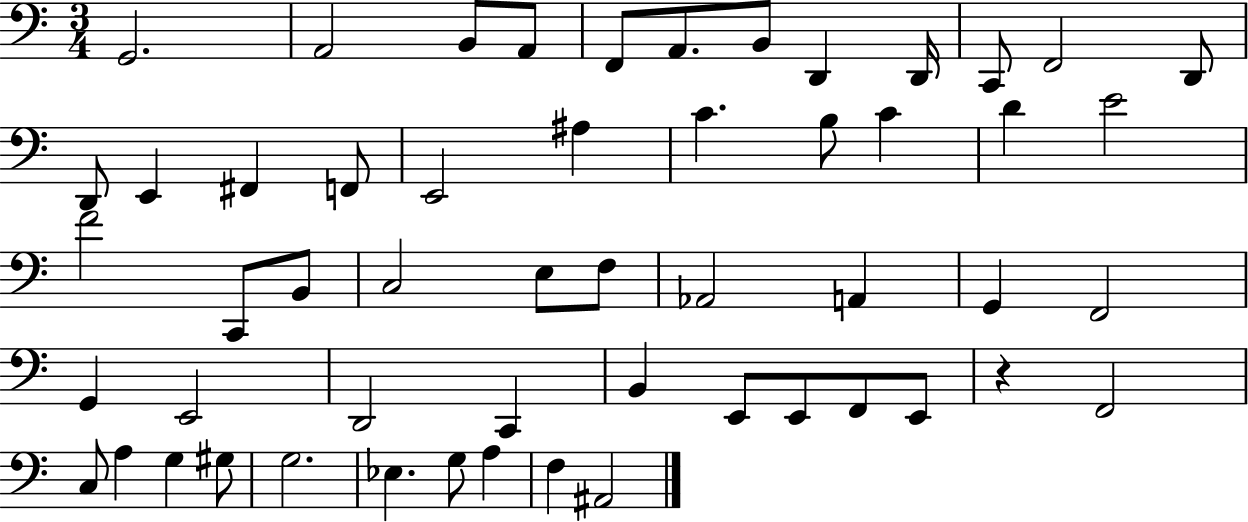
{
  \clef bass
  \numericTimeSignature
  \time 3/4
  \key c \major
  g,2. | a,2 b,8 a,8 | f,8 a,8. b,8 d,4 d,16 | c,8 f,2 d,8 | \break d,8 e,4 fis,4 f,8 | e,2 ais4 | c'4. b8 c'4 | d'4 e'2 | \break f'2 c,8 b,8 | c2 e8 f8 | aes,2 a,4 | g,4 f,2 | \break g,4 e,2 | d,2 c,4 | b,4 e,8 e,8 f,8 e,8 | r4 f,2 | \break c8 a4 g4 gis8 | g2. | ees4. g8 a4 | f4 ais,2 | \break \bar "|."
}